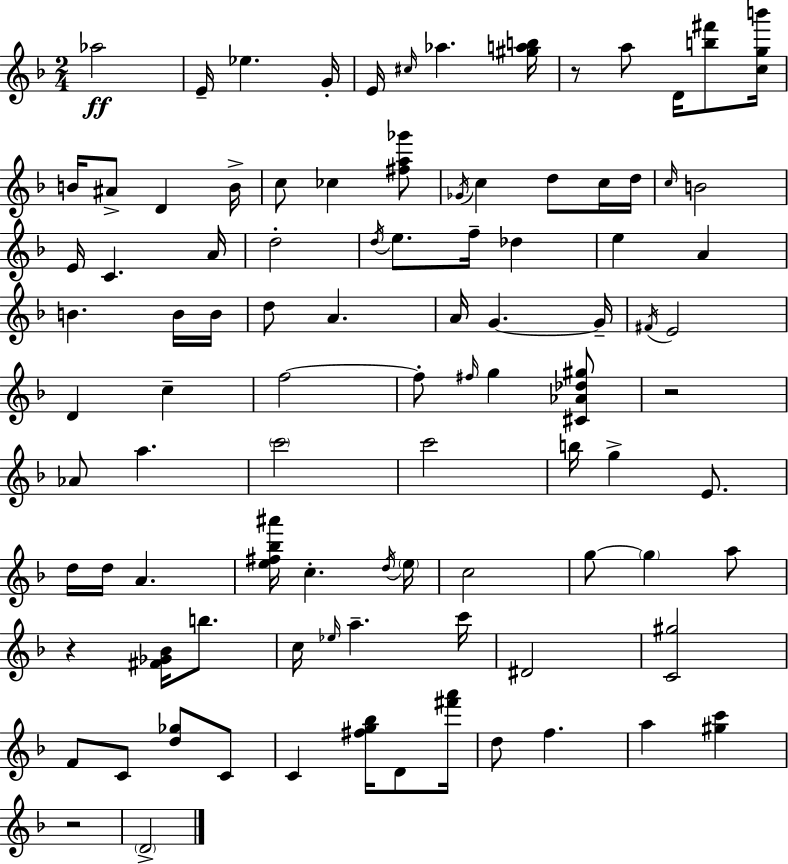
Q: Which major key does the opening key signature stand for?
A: F major